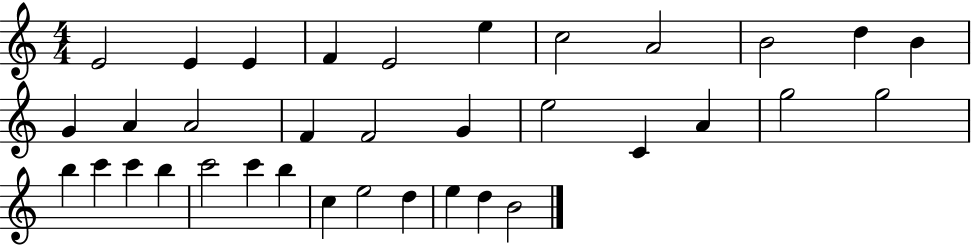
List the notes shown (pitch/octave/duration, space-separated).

E4/h E4/q E4/q F4/q E4/h E5/q C5/h A4/h B4/h D5/q B4/q G4/q A4/q A4/h F4/q F4/h G4/q E5/h C4/q A4/q G5/h G5/h B5/q C6/q C6/q B5/q C6/h C6/q B5/q C5/q E5/h D5/q E5/q D5/q B4/h